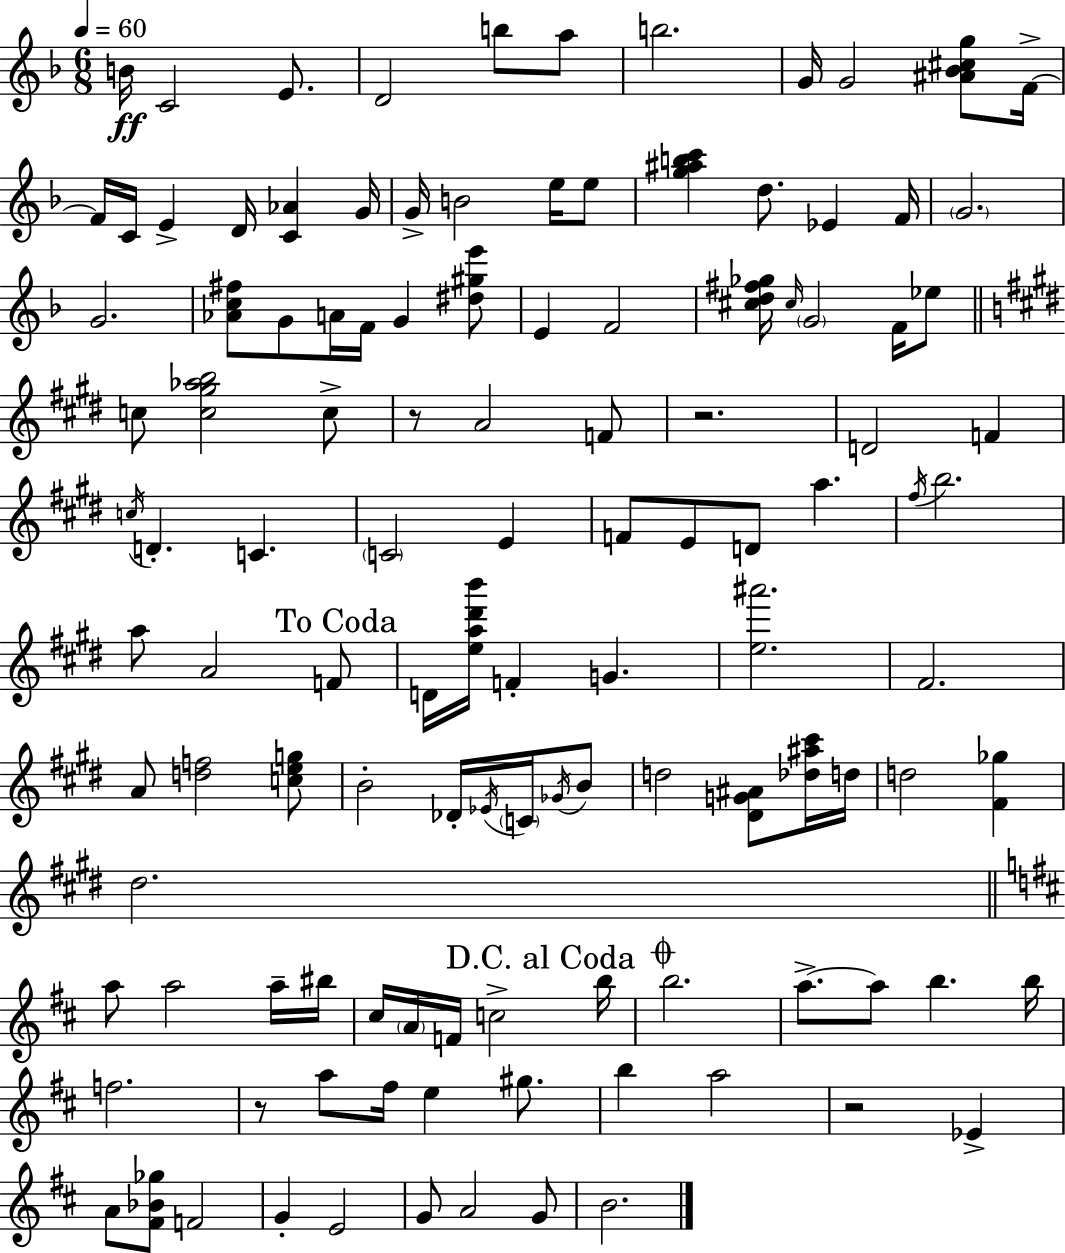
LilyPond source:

{
  \clef treble
  \numericTimeSignature
  \time 6/8
  \key f \major
  \tempo 4 = 60
  b'16\ff c'2 e'8. | d'2 b''8 a''8 | b''2. | g'16 g'2 <ais' bes' cis'' g''>8 f'16->~ | \break f'16 c'16 e'4-> d'16 <c' aes'>4 g'16 | g'16-> b'2 e''16 e''8 | <g'' ais'' b'' c'''>4 d''8. ees'4 f'16 | \parenthesize g'2. | \break g'2. | <aes' c'' fis''>8 g'8 a'16 f'16 g'4 <dis'' gis'' e'''>8 | e'4 f'2 | <cis'' d'' fis'' ges''>16 \grace { cis''16 } \parenthesize g'2 f'16 ees''8 | \break \bar "||" \break \key e \major c''8 <c'' gis'' aes'' b''>2 c''8-> | r8 a'2 f'8 | r2. | d'2 f'4 | \break \acciaccatura { c''16 } d'4.-. c'4. | \parenthesize c'2 e'4 | f'8 e'8 d'8 a''4. | \acciaccatura { fis''16 } b''2. | \break a''8 a'2 f'8 | \once \override Score.RehearsalMark.break-visibility = #begin-of-line-invisible \once \override Score.RehearsalMark.self-alignment-X = #RIGHT \mark "To Coda" d'16 <e'' a'' dis''' b'''>16 f'4-. g'4. | <e'' ais'''>2. | fis'2. | \break a'8 <d'' f''>2 <c'' e'' g''>8 | b'2-. des'16-. \acciaccatura { ees'16 } \parenthesize c'16 \acciaccatura { ges'16 } b'8 | d''2 <dis' g' ais'>8 <des'' ais'' cis'''>16 d''16 | d''2 <fis' ges''>4 | \break dis''2. | \bar "||" \break \key d \major a''8 a''2 a''16-- bis''16 | cis''16 \parenthesize a'16 f'16 c''2-> b''16 | \once \override Score.RehearsalMark.break-visibility = #begin-of-line-invisible \once \override Score.RehearsalMark.self-alignment-X = #RIGHT \mark "D.C. al Coda" <>^\markup { \musicglyph "scripts.coda" } b''2. | a''8.->~ a''8 b''4. b''16 | \break f''2. | r8 a''8 fis''16 e''4 gis''8. | b''4 a''2 | r2 ees'4-> | \break a'8 <fis' bes' ges''>8 f'2 | g'4-. e'2 | g'8 a'2 g'8 | b'2. | \break \bar "|."
}